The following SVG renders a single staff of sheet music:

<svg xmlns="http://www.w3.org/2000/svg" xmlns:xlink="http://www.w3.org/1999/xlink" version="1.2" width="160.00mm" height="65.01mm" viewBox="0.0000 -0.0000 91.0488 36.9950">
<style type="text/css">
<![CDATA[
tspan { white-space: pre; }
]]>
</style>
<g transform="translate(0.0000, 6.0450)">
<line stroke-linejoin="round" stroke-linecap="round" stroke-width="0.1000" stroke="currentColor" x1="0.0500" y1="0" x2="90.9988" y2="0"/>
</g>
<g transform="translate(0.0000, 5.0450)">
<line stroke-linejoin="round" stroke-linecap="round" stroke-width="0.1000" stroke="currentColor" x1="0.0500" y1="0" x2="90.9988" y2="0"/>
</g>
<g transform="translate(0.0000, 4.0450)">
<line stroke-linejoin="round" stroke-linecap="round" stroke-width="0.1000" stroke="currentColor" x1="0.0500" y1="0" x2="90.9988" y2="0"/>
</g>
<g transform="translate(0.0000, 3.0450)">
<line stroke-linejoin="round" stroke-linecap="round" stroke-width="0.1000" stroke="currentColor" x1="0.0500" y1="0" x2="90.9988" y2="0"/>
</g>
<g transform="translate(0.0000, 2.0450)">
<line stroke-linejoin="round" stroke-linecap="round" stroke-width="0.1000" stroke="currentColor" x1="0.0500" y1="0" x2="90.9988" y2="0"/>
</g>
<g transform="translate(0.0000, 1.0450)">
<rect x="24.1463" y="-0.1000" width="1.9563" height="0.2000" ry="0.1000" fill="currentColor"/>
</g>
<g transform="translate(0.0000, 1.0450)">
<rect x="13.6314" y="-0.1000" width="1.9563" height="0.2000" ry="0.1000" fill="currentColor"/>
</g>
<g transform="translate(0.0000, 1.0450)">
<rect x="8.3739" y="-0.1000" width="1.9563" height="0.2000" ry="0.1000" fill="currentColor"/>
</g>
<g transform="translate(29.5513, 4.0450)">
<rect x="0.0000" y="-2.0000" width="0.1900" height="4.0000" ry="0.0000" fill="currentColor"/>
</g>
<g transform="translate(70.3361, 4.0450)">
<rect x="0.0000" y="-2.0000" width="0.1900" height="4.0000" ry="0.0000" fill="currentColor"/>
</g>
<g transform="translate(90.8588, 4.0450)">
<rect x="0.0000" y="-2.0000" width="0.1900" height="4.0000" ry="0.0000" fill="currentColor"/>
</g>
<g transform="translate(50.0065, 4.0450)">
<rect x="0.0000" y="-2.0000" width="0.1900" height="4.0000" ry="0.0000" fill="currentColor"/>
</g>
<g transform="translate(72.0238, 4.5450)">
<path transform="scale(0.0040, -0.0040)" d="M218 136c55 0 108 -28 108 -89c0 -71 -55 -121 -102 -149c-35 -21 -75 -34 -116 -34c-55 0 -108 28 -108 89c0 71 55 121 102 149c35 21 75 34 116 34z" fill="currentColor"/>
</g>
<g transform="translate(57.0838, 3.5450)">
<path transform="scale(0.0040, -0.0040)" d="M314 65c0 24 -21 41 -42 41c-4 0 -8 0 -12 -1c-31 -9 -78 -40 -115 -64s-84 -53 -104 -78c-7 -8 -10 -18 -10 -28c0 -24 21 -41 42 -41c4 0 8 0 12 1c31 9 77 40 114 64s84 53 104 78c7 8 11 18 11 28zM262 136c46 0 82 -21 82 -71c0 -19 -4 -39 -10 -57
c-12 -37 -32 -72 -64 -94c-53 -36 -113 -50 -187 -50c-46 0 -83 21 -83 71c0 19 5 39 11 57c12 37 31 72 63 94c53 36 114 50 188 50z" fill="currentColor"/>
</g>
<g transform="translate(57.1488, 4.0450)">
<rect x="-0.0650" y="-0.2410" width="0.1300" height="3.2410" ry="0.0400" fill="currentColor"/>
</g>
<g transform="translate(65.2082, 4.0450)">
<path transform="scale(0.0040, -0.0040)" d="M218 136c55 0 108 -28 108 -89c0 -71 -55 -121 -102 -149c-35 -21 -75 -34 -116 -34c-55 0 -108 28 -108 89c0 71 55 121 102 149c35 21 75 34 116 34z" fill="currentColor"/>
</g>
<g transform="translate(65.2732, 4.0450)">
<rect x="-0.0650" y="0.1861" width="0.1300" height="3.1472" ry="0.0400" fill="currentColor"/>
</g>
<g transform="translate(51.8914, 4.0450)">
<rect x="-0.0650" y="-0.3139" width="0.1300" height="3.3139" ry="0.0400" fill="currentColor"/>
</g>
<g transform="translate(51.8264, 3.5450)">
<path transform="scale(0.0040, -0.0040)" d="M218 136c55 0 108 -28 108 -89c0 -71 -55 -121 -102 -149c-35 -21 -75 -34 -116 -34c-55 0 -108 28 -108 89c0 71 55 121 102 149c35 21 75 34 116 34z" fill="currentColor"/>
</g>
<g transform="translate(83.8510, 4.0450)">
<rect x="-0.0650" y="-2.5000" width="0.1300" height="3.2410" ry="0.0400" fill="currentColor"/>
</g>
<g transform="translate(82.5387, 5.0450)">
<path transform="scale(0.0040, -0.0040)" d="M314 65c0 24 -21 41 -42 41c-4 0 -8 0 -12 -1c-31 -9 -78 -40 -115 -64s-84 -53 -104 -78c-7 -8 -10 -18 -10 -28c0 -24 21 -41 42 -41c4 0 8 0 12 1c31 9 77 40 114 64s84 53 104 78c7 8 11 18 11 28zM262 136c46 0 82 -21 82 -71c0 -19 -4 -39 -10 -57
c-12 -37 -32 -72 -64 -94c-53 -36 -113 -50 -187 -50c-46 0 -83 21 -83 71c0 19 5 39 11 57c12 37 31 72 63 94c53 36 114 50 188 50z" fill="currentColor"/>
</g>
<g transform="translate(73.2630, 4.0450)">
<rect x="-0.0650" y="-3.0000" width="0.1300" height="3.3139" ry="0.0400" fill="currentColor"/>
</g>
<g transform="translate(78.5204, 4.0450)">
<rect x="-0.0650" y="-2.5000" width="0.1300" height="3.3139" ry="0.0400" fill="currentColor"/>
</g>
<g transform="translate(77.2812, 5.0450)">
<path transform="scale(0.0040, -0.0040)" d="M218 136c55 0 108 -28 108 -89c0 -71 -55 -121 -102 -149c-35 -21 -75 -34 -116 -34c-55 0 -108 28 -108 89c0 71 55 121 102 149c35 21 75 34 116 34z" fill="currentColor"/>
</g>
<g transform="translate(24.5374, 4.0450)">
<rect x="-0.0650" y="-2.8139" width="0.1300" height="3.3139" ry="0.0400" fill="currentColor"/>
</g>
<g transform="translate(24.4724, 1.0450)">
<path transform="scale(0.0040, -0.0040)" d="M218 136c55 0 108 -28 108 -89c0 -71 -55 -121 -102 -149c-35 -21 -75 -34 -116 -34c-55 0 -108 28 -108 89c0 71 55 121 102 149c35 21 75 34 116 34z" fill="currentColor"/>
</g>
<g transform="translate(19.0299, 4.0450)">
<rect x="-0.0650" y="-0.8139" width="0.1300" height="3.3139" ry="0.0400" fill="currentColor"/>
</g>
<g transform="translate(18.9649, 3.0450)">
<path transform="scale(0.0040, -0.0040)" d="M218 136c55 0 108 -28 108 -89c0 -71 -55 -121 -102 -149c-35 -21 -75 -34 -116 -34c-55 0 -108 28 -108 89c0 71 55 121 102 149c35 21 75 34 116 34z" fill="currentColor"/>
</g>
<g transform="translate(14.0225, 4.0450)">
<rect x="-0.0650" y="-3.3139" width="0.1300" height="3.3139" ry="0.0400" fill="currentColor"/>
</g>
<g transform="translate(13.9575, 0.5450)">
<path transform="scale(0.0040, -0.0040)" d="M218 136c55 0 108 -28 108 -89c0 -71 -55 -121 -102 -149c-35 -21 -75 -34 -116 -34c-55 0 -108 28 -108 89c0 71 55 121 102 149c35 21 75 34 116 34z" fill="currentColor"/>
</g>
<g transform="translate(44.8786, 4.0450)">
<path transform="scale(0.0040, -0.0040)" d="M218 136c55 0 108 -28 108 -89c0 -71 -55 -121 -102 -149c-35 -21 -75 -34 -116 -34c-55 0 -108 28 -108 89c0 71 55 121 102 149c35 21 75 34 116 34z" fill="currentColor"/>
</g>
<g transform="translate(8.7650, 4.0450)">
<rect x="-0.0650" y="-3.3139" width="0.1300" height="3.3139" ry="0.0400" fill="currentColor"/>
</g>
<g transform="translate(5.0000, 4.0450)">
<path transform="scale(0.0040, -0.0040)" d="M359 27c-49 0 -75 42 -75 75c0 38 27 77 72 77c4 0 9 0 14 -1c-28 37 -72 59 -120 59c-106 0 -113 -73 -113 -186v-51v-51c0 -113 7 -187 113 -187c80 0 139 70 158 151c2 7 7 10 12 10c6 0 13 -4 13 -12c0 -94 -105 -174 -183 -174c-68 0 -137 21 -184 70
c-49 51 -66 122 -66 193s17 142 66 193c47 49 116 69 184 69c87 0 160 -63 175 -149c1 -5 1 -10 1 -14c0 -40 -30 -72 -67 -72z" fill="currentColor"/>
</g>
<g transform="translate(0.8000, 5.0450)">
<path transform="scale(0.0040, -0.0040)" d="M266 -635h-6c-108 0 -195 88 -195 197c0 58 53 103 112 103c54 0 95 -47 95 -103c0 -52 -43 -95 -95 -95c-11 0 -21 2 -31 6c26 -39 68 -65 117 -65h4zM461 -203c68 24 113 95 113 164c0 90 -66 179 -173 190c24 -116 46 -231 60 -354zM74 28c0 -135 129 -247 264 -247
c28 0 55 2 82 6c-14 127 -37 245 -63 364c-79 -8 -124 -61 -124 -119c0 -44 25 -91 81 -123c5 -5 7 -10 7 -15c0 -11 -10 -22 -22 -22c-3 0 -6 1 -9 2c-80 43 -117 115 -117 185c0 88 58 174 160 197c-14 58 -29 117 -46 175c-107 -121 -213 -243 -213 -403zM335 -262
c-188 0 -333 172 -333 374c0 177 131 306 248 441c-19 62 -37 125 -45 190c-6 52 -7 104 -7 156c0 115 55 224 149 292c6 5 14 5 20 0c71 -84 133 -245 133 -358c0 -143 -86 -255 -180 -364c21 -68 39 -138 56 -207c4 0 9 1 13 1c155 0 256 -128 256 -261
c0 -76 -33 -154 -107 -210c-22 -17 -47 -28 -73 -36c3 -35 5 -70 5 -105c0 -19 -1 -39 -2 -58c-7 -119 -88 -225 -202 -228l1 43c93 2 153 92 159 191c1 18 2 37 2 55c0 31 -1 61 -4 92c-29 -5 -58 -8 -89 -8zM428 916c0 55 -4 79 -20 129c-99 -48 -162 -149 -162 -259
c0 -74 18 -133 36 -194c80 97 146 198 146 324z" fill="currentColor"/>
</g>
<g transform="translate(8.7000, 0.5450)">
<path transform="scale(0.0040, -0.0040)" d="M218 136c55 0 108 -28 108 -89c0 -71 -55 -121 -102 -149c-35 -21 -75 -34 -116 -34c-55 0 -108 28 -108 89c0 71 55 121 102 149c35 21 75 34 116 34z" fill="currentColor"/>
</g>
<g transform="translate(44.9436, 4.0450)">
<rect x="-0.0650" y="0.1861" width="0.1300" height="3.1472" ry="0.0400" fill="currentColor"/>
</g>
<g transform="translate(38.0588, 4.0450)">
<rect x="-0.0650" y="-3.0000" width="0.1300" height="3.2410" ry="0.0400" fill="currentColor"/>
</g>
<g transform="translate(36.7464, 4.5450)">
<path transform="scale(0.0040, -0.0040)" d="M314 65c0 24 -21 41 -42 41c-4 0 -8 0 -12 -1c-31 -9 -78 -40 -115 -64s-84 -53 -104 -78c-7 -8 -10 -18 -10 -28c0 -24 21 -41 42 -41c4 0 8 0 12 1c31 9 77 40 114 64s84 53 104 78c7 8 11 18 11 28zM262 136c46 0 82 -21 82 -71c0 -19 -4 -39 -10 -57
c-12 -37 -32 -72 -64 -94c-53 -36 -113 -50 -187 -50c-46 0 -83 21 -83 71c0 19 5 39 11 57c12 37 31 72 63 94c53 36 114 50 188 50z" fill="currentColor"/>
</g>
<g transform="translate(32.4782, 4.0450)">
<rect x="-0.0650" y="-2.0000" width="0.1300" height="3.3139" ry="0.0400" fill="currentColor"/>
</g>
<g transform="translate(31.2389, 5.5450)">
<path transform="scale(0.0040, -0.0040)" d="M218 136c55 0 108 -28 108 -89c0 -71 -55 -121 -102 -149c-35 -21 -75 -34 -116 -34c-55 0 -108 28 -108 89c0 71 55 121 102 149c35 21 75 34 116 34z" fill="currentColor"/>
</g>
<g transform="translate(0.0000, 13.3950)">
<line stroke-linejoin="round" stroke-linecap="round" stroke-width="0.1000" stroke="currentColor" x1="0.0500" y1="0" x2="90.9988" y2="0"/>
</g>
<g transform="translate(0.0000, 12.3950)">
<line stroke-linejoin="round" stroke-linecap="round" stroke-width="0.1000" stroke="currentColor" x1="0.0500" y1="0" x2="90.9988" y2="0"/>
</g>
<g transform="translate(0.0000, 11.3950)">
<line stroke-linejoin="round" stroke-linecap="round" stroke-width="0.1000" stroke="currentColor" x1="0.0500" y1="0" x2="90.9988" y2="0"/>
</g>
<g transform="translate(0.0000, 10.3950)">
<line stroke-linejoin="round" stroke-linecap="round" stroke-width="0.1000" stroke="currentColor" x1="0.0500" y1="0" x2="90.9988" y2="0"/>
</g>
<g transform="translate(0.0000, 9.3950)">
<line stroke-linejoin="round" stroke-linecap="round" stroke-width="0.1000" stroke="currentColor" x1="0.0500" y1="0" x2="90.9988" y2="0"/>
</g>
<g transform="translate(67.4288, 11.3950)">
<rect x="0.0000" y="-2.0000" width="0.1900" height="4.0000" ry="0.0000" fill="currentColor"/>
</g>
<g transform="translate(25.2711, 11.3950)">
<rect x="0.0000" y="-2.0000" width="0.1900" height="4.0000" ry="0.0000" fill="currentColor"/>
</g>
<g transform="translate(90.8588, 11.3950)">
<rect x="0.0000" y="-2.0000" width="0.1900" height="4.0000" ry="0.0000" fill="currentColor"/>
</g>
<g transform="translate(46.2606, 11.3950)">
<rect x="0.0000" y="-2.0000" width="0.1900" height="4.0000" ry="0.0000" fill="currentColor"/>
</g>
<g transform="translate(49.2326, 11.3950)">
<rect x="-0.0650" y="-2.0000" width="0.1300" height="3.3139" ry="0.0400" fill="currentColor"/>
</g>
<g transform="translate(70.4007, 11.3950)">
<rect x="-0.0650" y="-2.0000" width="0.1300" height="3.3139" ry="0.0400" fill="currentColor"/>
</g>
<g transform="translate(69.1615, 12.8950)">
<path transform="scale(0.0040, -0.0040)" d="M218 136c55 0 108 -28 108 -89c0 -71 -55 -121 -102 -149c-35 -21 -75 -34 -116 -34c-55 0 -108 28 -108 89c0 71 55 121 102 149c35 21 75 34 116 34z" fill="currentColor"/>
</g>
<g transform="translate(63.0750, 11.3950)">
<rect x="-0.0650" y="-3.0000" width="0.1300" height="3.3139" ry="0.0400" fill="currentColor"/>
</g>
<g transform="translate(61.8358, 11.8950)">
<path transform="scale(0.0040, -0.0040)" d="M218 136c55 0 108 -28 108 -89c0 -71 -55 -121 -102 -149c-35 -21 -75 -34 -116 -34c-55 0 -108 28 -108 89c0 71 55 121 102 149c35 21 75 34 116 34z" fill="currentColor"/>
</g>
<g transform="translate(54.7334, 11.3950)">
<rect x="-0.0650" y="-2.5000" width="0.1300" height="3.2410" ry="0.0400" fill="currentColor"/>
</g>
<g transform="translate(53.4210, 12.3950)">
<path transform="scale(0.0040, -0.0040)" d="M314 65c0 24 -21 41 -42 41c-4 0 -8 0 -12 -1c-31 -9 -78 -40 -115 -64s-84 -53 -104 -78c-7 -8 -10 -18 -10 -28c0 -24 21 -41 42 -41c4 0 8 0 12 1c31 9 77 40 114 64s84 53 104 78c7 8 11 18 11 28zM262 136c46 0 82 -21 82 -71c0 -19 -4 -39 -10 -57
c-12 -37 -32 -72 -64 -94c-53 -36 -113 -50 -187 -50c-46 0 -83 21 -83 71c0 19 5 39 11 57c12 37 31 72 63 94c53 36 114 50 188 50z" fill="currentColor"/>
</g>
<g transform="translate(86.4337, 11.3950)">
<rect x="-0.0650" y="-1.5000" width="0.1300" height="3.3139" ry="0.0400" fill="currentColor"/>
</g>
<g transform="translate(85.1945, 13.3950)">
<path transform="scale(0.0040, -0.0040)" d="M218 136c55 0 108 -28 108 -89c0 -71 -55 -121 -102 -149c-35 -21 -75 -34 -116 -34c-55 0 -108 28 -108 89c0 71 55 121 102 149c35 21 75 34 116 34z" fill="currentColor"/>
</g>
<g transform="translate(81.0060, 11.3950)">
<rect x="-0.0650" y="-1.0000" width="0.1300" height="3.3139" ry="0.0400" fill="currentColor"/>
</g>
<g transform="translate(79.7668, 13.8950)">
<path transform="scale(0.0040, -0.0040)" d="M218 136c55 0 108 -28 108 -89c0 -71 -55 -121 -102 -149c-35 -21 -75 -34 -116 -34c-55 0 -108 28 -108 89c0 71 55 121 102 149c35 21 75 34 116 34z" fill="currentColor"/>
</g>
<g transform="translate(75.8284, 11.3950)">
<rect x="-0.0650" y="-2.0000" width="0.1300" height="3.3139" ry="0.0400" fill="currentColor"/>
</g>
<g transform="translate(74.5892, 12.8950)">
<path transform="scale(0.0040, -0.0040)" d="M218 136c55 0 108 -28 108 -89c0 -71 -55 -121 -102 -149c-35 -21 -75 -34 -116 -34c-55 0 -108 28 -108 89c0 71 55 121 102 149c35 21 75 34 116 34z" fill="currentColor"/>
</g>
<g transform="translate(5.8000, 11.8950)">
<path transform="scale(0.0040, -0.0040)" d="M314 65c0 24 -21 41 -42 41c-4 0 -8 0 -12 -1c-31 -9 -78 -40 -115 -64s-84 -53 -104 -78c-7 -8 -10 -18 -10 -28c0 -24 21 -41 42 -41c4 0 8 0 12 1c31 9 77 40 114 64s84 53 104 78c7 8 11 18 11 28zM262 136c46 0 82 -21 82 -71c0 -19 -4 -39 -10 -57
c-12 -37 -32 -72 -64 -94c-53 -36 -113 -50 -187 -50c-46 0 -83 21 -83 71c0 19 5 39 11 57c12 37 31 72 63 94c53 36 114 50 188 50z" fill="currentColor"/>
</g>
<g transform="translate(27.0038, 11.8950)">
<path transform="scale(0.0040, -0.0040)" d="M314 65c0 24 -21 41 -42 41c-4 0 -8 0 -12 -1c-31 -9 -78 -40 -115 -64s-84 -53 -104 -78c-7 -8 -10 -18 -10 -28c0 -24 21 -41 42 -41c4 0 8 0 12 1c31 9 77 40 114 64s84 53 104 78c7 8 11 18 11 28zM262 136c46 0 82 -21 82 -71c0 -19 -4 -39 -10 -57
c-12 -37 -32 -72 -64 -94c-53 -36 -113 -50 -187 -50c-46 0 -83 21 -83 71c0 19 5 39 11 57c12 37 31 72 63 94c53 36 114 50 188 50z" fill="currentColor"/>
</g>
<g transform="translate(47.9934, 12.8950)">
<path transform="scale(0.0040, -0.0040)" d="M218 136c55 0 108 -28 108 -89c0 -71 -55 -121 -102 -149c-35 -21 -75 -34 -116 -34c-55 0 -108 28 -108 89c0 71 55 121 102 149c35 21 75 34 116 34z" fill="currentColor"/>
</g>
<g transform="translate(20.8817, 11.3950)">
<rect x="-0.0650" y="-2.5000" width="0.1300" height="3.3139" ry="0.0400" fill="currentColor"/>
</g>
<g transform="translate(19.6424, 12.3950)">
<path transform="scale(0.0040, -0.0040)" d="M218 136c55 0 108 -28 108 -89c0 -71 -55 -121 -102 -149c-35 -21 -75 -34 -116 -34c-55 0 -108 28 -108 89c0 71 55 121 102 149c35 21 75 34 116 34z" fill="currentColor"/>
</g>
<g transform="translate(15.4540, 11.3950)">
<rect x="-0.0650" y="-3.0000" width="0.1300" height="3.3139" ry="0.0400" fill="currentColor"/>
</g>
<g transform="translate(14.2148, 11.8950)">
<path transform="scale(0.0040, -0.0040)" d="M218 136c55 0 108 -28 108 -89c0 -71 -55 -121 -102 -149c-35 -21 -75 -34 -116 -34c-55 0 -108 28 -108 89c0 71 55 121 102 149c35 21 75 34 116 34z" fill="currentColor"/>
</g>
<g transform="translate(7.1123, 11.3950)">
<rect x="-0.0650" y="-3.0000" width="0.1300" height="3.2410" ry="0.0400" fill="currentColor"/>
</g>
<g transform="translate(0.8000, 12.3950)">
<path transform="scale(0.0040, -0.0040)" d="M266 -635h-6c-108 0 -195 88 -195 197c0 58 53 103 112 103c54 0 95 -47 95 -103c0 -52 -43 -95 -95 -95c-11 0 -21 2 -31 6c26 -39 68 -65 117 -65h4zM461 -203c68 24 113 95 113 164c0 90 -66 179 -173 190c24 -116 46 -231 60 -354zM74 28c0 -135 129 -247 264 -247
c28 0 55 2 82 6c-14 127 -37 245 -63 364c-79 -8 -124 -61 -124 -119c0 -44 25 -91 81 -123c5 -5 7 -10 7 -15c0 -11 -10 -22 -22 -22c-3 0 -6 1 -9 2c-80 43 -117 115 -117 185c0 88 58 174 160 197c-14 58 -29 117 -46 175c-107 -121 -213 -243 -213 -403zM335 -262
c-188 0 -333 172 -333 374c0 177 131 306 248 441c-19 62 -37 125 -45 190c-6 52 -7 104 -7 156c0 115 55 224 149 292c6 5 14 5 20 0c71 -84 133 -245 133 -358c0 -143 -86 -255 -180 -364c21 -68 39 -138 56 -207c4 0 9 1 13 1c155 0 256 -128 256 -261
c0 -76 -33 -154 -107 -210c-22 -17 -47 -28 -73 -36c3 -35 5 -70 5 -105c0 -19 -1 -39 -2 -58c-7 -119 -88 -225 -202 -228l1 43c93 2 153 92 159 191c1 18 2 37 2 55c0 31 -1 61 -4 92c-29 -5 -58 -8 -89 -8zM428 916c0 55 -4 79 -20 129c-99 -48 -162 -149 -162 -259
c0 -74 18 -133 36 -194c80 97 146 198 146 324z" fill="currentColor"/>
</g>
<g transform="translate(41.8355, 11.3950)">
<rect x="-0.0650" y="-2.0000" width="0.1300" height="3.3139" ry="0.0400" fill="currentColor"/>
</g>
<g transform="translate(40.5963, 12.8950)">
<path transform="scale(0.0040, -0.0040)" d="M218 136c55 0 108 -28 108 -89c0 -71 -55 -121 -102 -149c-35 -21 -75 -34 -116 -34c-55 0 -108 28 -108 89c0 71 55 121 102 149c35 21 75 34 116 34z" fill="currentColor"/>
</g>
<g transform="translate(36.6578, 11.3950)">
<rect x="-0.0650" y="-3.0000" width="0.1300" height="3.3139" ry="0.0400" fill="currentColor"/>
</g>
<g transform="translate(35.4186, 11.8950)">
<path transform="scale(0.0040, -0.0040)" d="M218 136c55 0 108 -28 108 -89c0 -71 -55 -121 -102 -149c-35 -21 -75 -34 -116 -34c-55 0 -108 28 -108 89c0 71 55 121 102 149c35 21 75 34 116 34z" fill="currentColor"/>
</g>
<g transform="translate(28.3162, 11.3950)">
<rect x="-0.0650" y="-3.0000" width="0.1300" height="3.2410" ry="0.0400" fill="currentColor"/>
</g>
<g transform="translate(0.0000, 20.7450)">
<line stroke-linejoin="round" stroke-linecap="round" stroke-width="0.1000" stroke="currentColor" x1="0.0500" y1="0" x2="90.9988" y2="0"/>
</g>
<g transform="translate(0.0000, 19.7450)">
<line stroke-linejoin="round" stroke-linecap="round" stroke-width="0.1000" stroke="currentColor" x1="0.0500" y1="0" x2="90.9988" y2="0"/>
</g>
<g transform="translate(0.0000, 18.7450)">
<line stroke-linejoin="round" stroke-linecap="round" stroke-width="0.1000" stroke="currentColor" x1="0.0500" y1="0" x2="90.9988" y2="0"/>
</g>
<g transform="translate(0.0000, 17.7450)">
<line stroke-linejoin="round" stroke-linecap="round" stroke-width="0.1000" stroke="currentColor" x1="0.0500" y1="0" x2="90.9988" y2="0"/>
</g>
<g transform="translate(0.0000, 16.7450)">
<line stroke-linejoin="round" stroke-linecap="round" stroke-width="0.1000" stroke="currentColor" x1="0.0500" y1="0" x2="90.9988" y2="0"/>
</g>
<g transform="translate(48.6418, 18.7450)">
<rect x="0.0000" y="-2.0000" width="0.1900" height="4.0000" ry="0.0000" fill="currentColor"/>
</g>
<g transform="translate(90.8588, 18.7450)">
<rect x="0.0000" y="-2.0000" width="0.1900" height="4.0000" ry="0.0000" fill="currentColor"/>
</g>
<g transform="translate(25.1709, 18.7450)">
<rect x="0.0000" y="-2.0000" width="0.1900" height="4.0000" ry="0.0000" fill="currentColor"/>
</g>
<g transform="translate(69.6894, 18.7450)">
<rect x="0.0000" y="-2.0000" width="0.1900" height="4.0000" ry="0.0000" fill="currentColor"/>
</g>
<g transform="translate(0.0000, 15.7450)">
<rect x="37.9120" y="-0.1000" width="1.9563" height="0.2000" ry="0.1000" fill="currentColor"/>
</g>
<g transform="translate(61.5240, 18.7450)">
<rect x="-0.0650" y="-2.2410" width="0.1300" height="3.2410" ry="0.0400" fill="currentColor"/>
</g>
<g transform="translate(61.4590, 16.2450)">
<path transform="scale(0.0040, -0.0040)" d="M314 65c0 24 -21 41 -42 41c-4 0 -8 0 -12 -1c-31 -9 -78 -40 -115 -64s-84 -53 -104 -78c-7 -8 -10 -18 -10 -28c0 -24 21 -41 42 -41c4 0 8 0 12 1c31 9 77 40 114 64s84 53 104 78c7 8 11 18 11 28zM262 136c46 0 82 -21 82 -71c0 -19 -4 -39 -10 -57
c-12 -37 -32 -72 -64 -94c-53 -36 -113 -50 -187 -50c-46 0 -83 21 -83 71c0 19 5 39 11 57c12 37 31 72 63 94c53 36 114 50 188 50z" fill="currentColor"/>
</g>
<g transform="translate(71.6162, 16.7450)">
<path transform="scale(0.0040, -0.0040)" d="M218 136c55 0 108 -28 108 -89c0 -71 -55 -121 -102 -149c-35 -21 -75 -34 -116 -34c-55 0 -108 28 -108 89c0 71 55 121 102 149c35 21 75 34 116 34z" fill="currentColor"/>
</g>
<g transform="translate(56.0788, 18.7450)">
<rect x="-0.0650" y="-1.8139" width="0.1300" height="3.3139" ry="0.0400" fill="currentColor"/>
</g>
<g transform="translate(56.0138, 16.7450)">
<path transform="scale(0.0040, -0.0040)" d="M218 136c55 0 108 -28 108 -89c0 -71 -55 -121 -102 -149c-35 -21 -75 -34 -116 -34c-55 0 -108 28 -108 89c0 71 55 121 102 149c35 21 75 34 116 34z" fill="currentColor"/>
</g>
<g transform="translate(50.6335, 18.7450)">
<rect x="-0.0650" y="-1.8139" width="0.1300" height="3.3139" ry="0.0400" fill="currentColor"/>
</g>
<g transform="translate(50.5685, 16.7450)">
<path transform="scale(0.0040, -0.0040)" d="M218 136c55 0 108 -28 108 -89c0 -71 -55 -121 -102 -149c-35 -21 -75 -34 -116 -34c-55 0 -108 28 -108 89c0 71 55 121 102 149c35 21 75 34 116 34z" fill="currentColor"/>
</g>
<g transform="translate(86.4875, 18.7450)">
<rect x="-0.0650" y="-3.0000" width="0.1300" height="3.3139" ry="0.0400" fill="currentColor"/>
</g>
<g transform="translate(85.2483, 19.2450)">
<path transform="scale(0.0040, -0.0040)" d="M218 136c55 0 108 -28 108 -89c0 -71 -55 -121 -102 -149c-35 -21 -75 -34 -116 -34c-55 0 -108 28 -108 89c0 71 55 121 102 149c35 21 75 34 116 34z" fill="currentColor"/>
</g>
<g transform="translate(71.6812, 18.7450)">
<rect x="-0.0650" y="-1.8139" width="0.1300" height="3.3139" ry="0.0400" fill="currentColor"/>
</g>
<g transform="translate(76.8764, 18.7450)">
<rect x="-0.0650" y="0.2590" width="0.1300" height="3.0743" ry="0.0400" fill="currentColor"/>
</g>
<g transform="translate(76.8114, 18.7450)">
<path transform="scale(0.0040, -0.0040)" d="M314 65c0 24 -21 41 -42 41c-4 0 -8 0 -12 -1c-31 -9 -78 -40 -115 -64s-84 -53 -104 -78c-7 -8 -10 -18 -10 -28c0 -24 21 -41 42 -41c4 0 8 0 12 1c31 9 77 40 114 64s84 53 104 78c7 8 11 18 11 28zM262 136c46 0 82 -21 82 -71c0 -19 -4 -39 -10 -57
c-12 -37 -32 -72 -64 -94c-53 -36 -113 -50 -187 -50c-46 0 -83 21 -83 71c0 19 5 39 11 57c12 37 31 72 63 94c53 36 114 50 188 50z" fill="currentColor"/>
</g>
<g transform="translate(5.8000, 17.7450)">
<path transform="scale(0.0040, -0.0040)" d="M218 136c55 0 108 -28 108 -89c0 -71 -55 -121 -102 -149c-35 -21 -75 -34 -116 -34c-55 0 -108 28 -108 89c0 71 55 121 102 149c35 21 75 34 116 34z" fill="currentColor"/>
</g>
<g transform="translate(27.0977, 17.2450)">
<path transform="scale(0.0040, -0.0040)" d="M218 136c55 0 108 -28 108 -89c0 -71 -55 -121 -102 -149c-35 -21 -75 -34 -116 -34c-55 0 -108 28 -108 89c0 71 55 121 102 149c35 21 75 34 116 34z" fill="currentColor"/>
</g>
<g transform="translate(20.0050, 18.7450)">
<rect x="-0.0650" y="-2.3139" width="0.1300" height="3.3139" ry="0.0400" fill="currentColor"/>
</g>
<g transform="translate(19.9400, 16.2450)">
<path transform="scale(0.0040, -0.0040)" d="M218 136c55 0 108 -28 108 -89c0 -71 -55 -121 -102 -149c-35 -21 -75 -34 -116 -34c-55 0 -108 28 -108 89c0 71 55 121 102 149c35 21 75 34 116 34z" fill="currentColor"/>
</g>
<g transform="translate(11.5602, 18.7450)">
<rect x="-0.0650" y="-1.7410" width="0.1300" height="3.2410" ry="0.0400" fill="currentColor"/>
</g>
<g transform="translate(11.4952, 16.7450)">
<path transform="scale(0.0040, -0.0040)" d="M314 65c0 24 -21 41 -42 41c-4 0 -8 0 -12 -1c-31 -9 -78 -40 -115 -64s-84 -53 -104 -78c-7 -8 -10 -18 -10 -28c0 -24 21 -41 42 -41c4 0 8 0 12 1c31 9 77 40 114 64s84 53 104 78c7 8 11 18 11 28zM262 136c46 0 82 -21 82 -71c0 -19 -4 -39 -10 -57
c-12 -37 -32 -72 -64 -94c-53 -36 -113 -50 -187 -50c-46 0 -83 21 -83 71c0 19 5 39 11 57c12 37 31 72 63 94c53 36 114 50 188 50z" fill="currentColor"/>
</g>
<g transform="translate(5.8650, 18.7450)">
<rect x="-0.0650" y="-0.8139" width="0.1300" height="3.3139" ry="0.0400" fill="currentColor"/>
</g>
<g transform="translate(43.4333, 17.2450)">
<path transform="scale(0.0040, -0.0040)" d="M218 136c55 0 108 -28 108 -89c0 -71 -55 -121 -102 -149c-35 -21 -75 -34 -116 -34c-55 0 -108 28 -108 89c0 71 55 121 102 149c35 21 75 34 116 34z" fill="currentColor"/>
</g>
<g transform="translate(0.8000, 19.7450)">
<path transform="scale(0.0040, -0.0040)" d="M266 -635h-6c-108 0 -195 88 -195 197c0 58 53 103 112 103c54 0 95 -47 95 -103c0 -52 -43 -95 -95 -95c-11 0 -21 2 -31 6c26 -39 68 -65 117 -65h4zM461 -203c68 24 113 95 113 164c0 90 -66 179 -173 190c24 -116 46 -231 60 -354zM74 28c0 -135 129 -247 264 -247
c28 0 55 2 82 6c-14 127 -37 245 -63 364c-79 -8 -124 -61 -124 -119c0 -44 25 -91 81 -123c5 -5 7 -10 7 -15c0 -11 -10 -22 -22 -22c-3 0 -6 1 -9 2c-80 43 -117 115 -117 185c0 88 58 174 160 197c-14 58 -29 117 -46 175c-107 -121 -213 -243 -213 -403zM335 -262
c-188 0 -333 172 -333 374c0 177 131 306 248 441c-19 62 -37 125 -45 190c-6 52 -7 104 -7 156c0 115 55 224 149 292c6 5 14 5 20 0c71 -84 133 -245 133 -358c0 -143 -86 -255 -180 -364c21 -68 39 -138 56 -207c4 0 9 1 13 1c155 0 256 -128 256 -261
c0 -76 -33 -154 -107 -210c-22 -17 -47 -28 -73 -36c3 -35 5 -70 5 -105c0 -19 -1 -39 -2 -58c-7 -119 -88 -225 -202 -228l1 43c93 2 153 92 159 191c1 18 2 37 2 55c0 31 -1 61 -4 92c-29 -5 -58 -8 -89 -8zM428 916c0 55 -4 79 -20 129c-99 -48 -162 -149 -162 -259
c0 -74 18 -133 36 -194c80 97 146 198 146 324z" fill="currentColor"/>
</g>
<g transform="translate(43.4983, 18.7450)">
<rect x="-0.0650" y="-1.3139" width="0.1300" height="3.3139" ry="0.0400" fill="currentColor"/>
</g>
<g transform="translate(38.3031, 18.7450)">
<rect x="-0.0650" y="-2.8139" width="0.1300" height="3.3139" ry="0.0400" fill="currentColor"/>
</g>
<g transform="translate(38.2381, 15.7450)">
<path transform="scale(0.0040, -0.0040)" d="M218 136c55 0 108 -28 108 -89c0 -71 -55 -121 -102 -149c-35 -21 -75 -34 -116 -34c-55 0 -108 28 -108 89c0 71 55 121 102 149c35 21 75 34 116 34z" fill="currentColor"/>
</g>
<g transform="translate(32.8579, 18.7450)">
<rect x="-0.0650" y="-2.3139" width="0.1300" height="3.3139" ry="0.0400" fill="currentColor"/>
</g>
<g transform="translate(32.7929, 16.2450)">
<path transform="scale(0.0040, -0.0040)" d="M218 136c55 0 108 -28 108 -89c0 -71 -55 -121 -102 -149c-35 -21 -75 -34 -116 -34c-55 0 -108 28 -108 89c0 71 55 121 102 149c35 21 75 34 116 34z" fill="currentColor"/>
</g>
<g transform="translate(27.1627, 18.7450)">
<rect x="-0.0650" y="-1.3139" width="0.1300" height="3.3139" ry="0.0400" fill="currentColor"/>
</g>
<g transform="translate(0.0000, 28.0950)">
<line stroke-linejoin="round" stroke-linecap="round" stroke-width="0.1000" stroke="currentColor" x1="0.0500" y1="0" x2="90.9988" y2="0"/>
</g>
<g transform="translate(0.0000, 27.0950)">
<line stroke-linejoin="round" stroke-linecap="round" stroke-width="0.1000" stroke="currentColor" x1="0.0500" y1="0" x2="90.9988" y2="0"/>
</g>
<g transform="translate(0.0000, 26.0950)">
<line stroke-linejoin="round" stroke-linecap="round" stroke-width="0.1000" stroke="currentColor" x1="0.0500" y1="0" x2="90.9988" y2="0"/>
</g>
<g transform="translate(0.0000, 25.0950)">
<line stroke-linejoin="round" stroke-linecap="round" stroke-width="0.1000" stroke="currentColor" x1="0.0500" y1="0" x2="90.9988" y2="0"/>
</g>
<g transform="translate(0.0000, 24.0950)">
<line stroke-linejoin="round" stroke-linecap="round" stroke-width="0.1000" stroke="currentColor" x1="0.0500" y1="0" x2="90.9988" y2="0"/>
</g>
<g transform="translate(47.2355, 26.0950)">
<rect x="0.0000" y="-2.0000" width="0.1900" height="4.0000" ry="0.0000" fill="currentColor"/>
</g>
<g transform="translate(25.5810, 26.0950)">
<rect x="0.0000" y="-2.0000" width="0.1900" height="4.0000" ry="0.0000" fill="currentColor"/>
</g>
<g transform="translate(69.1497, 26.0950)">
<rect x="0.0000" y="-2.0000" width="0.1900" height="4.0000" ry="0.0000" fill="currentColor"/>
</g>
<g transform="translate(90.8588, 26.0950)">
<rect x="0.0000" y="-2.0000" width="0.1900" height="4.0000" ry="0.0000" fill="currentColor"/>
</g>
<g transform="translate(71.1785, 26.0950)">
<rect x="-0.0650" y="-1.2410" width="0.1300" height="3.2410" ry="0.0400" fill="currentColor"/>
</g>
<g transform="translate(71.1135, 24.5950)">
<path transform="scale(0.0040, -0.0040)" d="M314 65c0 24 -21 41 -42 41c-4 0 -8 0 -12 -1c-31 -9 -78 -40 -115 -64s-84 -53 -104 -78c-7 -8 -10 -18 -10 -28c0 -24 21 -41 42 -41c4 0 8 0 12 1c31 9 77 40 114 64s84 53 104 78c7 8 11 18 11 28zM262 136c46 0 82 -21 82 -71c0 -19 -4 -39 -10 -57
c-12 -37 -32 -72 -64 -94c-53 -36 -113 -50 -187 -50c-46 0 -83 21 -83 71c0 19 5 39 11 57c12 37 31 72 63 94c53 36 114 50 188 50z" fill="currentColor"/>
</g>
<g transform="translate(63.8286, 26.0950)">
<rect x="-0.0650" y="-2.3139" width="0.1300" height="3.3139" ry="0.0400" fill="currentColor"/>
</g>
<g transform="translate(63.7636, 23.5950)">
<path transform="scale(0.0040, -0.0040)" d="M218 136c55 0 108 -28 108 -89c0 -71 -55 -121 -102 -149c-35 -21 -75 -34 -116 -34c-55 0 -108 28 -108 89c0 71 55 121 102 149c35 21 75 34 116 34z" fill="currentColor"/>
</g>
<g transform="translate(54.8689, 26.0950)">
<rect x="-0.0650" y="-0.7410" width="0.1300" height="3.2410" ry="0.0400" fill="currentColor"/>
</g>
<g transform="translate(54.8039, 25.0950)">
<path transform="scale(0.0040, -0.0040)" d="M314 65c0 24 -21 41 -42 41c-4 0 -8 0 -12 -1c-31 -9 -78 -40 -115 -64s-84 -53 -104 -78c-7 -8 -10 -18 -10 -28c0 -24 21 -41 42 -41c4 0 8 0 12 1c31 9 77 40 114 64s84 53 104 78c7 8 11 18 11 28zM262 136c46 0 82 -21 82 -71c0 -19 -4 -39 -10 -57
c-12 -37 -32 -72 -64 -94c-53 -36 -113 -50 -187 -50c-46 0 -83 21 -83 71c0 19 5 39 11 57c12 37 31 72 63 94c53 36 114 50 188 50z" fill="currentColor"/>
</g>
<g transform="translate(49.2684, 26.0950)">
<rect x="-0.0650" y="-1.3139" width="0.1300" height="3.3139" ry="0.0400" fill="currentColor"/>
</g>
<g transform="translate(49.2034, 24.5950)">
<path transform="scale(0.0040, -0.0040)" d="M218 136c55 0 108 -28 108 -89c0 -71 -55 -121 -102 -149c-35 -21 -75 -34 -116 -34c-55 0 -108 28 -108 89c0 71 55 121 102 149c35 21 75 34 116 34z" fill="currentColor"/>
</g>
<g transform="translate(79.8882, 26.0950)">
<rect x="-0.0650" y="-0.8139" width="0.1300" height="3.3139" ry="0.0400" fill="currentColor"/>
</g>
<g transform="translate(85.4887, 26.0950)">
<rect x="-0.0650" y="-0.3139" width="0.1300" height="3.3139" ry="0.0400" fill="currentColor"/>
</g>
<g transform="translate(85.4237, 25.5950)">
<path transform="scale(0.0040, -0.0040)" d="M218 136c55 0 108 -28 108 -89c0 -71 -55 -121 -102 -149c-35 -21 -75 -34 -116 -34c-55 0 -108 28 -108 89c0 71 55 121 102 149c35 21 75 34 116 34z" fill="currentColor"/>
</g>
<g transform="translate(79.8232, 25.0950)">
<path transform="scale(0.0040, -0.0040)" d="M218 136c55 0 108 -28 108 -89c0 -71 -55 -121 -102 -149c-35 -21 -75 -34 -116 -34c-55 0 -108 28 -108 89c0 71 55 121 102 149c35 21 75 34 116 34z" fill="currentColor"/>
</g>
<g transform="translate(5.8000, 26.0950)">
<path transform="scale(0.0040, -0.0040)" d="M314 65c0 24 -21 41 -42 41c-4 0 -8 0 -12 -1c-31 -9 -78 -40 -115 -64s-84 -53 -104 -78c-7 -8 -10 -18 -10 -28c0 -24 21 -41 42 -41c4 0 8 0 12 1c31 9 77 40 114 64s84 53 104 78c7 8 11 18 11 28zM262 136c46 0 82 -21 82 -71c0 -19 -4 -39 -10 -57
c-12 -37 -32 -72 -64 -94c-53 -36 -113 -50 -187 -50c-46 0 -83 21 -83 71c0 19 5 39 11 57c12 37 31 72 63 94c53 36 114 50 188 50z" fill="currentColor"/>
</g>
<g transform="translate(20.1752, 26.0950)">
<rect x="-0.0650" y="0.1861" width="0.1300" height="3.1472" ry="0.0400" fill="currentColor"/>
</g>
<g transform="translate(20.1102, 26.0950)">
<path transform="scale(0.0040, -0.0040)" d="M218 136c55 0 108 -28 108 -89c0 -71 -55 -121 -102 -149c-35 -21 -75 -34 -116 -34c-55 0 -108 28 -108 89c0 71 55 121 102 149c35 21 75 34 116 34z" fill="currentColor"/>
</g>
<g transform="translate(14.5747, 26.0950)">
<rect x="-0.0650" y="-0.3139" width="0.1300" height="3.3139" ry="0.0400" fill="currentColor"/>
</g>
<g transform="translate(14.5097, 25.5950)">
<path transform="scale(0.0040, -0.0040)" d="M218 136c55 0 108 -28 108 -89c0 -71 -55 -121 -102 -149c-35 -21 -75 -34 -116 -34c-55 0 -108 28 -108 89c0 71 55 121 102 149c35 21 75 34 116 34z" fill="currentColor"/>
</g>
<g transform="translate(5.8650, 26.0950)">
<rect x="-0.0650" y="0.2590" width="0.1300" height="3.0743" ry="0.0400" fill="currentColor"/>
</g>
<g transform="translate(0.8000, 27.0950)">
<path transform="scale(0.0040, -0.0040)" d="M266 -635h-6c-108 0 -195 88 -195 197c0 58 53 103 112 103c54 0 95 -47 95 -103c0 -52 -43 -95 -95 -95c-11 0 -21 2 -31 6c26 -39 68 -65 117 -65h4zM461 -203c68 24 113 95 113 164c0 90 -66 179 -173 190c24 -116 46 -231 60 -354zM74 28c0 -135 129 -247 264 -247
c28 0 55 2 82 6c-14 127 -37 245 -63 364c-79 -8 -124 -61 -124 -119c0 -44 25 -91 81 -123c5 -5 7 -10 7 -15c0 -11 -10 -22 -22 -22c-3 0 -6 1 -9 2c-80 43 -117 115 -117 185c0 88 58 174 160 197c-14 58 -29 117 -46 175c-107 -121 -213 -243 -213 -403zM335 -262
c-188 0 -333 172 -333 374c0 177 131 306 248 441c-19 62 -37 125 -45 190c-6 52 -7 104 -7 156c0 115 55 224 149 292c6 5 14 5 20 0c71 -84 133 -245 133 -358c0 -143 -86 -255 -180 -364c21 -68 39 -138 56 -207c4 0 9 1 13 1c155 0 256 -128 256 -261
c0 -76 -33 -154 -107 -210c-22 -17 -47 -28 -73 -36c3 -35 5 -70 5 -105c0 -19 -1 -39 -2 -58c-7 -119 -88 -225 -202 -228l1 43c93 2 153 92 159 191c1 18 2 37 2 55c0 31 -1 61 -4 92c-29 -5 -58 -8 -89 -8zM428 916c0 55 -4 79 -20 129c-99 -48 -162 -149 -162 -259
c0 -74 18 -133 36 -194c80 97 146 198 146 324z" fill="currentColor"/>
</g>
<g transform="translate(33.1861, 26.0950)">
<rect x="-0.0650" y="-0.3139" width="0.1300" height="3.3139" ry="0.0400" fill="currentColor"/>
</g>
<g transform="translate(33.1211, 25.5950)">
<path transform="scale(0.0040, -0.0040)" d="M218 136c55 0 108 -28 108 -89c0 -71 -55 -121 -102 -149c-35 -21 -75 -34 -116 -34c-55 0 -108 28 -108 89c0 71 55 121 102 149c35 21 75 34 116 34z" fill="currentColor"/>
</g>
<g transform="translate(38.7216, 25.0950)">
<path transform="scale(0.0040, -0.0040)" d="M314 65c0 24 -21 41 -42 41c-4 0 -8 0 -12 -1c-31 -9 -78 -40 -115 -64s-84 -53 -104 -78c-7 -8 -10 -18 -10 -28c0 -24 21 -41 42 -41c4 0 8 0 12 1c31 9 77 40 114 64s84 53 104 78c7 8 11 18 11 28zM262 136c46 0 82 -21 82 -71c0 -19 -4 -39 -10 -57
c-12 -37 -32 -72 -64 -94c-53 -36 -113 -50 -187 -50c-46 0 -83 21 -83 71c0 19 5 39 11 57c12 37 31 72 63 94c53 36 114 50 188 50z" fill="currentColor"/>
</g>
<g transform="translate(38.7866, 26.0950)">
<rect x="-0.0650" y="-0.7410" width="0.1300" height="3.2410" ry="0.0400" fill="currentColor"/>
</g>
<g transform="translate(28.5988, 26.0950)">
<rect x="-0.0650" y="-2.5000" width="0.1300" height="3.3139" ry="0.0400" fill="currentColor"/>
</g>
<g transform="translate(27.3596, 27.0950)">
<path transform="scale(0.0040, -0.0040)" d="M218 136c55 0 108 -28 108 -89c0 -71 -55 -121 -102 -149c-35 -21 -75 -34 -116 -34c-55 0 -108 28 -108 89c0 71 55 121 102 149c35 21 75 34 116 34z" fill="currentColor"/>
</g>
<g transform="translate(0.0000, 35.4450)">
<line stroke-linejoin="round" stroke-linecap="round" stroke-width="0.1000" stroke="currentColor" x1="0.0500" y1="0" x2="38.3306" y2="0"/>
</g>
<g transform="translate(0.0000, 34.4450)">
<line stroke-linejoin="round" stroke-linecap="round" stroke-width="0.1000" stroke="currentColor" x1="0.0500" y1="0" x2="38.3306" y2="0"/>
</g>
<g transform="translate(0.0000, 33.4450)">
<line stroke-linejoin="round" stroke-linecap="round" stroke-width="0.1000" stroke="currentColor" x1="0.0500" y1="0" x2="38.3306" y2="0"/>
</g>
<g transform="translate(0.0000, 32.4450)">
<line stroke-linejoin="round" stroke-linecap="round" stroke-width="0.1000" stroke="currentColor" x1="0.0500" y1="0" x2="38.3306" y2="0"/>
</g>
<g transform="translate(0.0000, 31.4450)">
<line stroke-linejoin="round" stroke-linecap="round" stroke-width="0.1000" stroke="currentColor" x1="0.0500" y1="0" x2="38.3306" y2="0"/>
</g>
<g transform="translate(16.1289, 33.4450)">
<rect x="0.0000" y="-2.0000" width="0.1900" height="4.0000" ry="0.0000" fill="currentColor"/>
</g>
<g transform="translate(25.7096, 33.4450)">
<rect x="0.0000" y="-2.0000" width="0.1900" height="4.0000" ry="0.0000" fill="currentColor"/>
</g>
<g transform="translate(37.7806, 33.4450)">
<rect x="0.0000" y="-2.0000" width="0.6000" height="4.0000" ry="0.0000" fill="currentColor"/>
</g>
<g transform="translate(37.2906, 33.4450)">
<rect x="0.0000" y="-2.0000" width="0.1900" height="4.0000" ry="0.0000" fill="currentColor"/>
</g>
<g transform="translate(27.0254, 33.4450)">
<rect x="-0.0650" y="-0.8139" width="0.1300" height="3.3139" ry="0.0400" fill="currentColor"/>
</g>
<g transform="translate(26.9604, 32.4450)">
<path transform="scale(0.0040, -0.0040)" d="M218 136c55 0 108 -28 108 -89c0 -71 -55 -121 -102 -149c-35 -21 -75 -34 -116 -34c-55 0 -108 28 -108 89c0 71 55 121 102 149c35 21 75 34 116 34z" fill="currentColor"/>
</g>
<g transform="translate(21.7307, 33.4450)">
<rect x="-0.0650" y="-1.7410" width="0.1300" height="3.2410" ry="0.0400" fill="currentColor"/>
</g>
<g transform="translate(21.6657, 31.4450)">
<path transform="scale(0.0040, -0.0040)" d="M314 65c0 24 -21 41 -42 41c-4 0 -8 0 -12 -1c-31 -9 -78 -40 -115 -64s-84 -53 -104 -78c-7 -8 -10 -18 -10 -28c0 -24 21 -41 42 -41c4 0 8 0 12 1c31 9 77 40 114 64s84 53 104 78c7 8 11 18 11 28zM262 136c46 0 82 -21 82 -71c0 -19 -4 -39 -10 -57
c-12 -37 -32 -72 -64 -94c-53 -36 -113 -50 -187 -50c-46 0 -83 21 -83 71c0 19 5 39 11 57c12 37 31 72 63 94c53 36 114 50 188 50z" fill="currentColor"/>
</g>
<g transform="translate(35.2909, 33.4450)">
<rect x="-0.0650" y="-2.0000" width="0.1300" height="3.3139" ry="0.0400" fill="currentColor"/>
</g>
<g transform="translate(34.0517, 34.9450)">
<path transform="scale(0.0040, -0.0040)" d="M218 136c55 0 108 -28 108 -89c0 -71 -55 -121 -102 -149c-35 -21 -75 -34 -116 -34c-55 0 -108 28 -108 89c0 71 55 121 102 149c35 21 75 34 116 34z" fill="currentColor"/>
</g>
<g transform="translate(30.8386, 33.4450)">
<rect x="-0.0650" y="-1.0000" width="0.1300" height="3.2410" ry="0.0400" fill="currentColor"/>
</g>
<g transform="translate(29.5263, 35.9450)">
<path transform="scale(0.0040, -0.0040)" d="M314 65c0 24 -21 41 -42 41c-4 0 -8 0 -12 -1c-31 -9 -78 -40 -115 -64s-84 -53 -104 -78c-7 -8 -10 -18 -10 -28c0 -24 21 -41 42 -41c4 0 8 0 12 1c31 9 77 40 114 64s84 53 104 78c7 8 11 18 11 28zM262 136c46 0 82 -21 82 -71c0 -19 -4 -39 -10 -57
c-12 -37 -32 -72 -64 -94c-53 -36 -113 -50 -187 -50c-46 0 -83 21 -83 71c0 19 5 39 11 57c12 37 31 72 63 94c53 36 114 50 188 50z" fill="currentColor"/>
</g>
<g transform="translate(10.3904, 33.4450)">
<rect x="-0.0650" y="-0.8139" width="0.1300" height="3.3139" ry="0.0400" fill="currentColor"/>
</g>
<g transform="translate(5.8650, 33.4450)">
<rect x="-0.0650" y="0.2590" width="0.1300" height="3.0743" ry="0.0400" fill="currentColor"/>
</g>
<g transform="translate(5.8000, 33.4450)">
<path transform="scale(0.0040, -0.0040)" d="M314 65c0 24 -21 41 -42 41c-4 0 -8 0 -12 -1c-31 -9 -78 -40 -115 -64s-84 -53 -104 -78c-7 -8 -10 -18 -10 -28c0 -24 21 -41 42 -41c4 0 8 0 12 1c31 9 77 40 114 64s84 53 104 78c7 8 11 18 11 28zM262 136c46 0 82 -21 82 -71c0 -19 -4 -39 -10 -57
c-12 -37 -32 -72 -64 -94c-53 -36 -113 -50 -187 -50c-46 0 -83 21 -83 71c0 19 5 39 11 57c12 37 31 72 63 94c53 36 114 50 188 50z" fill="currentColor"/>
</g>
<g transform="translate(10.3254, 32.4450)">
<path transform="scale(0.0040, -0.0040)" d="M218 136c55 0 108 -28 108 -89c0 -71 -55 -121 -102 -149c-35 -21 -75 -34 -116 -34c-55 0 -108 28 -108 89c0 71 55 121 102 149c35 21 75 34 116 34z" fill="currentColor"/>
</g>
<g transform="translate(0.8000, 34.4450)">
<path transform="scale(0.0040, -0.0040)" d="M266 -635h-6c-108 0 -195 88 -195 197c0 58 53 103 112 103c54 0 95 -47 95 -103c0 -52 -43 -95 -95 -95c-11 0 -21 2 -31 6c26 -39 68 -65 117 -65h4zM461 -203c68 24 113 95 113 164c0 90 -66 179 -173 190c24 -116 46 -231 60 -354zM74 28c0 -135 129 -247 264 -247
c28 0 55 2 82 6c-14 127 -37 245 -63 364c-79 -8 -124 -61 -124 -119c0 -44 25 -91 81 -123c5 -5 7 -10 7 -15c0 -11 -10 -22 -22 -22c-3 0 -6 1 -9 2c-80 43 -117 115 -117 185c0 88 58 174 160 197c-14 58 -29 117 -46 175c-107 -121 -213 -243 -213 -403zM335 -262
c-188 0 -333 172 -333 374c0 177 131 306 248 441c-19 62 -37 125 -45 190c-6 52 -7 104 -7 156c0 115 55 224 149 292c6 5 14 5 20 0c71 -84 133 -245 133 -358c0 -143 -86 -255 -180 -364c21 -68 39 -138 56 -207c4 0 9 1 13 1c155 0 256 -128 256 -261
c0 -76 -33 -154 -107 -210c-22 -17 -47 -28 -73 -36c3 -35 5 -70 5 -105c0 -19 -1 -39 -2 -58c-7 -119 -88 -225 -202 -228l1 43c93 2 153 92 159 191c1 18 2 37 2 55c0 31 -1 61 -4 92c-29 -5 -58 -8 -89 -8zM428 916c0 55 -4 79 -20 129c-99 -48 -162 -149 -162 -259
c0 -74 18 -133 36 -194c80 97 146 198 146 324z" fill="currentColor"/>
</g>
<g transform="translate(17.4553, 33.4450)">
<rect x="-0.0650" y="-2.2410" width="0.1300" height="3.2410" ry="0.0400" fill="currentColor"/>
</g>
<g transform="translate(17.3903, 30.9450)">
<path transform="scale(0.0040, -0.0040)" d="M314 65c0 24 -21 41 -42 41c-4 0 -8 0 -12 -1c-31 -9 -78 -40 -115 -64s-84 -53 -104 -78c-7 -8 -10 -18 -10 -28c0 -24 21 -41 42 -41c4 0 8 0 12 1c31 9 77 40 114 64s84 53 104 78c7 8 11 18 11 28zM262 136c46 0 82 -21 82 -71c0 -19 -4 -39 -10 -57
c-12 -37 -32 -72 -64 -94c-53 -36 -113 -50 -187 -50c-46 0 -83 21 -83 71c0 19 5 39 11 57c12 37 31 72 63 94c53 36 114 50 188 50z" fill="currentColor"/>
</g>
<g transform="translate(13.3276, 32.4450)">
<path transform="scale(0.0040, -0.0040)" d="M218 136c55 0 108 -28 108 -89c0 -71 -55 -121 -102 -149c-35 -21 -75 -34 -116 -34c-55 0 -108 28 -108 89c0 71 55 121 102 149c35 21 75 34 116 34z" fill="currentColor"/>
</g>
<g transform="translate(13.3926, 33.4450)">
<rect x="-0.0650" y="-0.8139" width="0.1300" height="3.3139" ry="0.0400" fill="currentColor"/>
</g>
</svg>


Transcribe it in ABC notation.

X:1
T:
M:C
L:1/8
K:C
b2 b2 d2 a2 | F2 A4 B2 | c2 c4 B2 | A2 G2 G4 |
A4 A2 G2 | A4 A2 F2 | F2 G4 A2 | F2 F2 D2 E2 |
d2 f4 g2 | e2 g2 a2 e2 | f2 f2 g4 | f2 B4 A2 |
B4 c2 B2 | G2 c2 d4 | e2 d4 g2 | e4 d2 c2 |
B4 d2 d2 | g4 f4 | d2 D4 F2 |]